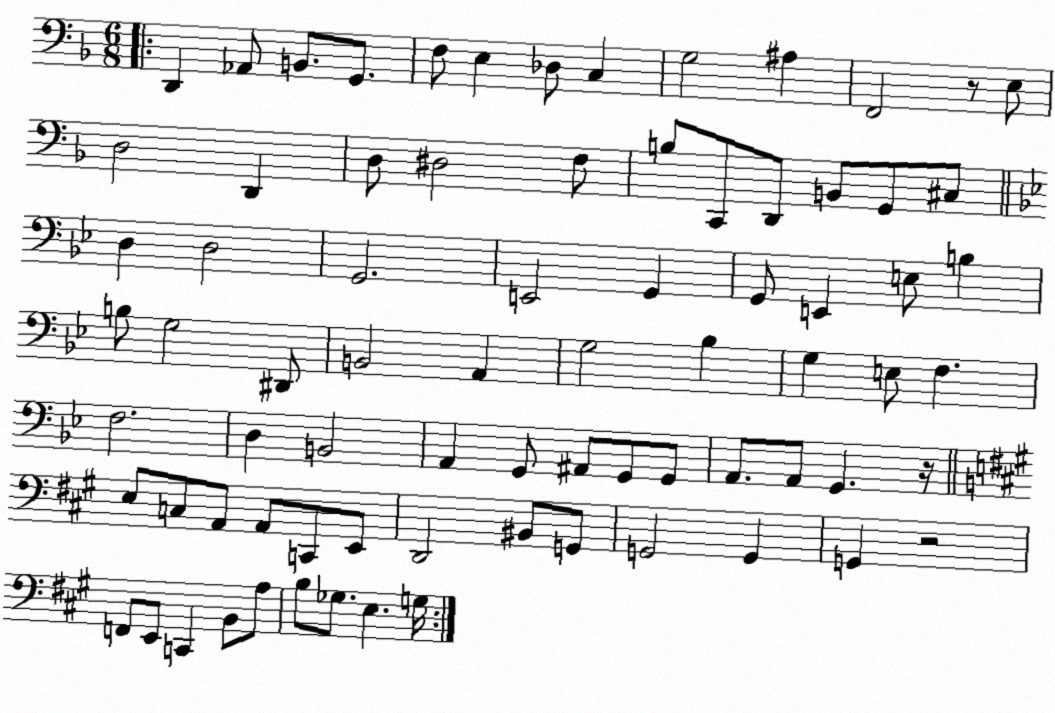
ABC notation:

X:1
T:
M:6/8
L:1/8
K:F clef=bass
|: D,,2 _A,, =B,,3/2 G,,3/2 | F, E,2 _D, C,2 | G,4 ^A,2 | F,,4 z E, |
D,4 D,,2 | D, ^D,4 F, | =B, C,, D,, =B,, G,, ^C, ||
K:Gm clef=bass
D,2 D,4 | G,,6 | =E,,4 G,,2 | G,, =E,,2 =E, =B,2 |
=B, G,4 ^D,, | =B,,4 A,,2 | G,4 B,2 | G,2 =E, F,3 |
F,6 | D,2 =B,,4 | A,,2 G,, ^A,, G,, G,, | A,,3/2 A,, G,,3 z/2 ||
K:A clef=bass
E, =C, A,, A,, =C,, E,, | D,,4 ^B,, =G,, | =G,,4 =G,,2 | =G,,2 z4 |
=F,, E,, =C,,2 B,, A, | B, _G,3/2 E,3 =G,/2 :|